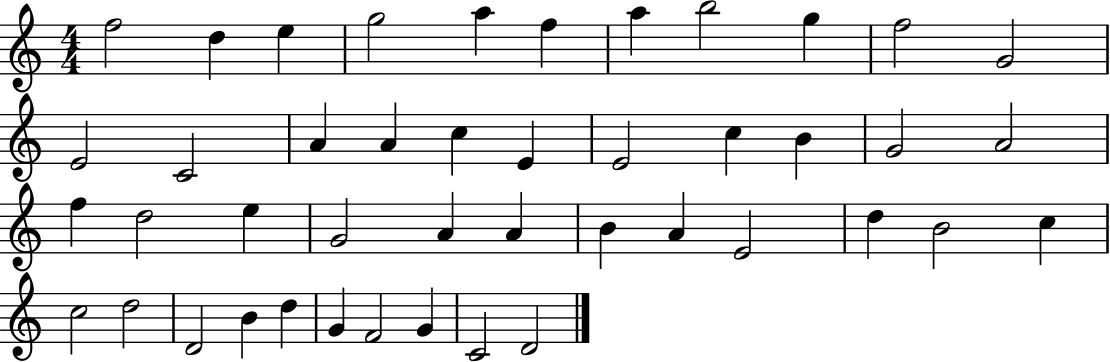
{
  \clef treble
  \numericTimeSignature
  \time 4/4
  \key c \major
  f''2 d''4 e''4 | g''2 a''4 f''4 | a''4 b''2 g''4 | f''2 g'2 | \break e'2 c'2 | a'4 a'4 c''4 e'4 | e'2 c''4 b'4 | g'2 a'2 | \break f''4 d''2 e''4 | g'2 a'4 a'4 | b'4 a'4 e'2 | d''4 b'2 c''4 | \break c''2 d''2 | d'2 b'4 d''4 | g'4 f'2 g'4 | c'2 d'2 | \break \bar "|."
}